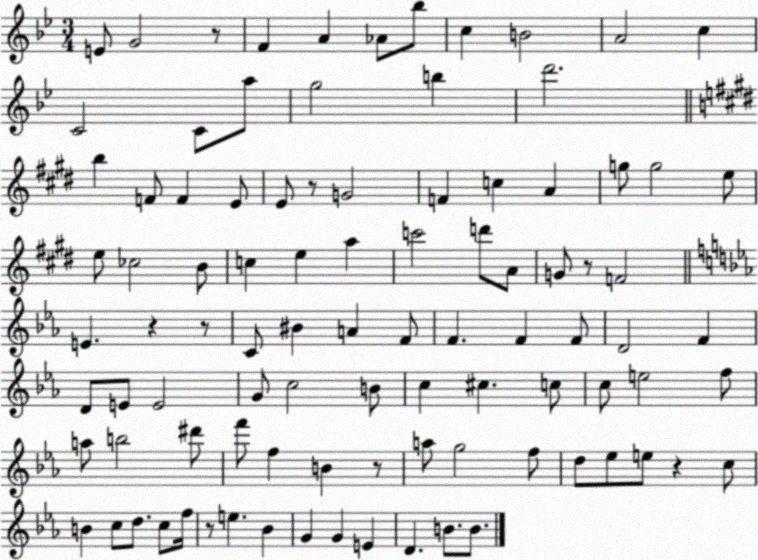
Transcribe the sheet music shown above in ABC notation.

X:1
T:
M:3/4
L:1/8
K:Bb
=E G4 z | F2 A2 _A b | c2 =B4 | A4 c2 |
C4 C a | g4 =b2 | d'6 ||
K:E
b2 =F =F2 E | E z =G4 | =F2 =c2 A2 | =g =g4 e |
e _c4 B | =c2 e2 a2 | =c'4 =d' A | =G z =F4 ||
K:Eb
=E3 z2 z | C ^B2 =A2 F | F3 F2 F | D4 F2 |
D =E =E4 | G c4 =B | c2 ^c3 =c | c =e4 f |
=a =b4 ^d' | f' f2 =B2 z | =a g4 f | d e =e z2 c |
=B2 c d3/2 c f/2 | z =e3 B2 | G2 G2 =E2 | D3 =B3/2 =B3/2 |]